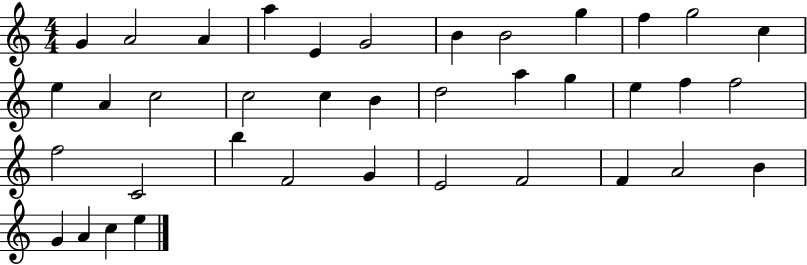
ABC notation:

X:1
T:
M:4/4
L:1/8
K:C
G2 A4 A2 | a2 E2 G4 | B2 B4 g2 | f2 g4 c2 |
e2 A2 c4 | c4 c2 B2 | d4 a2 g2 | e2 f2 f4 |
f4 C4 | b2 F4 G2 | E4 F4 | F2 A4 B2 |
G2 A2 c2 e2 |]